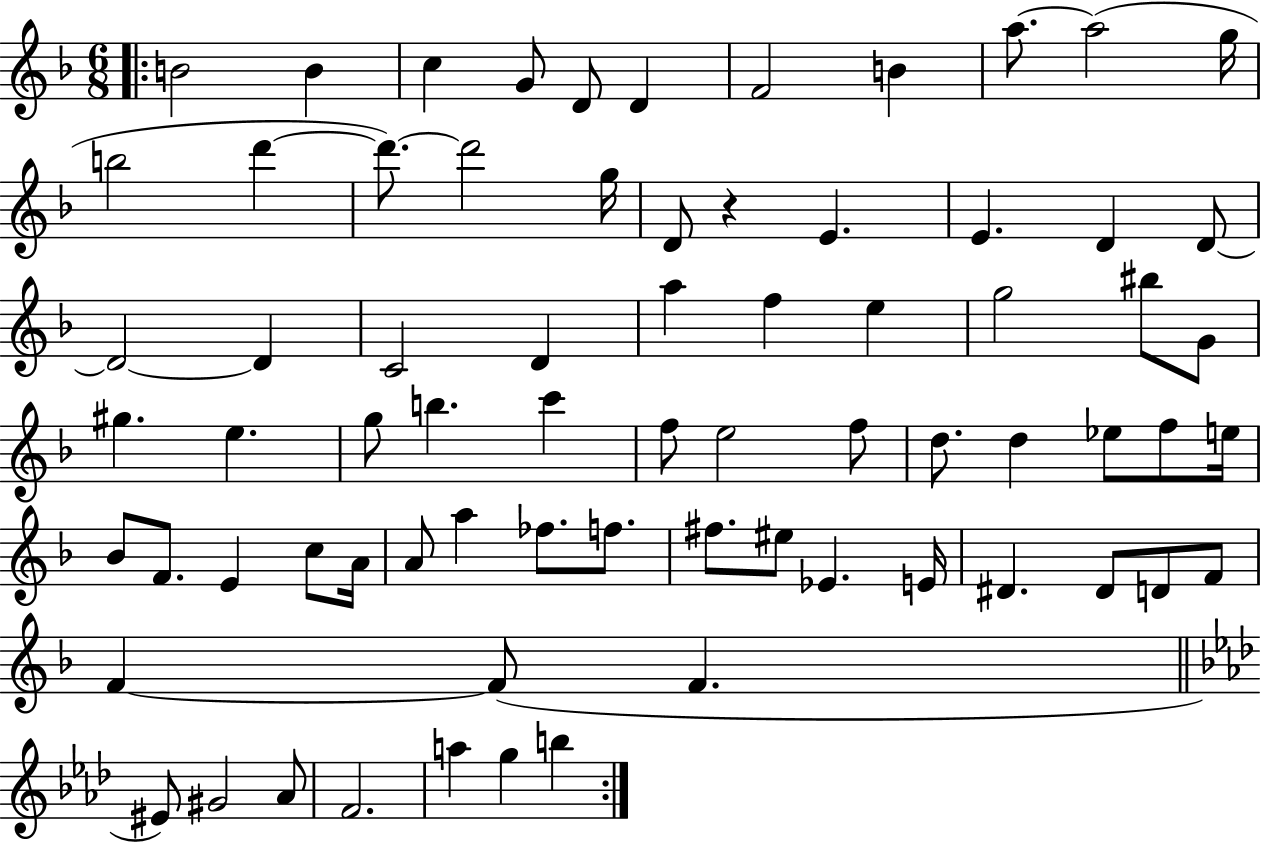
{
  \clef treble
  \numericTimeSignature
  \time 6/8
  \key f \major
  \repeat volta 2 { \bar ".|:" b'2 b'4 | c''4 g'8 d'8 d'4 | f'2 b'4 | a''8.~ a''2( g''16 | \break b''2 d'''4~ | d'''8.~) d'''2 g''16 | d'8 r4 e'4. | e'4. d'4 d'8~ | \break d'2~ d'4 | c'2 d'4 | a''4 f''4 e''4 | g''2 bis''8 g'8 | \break gis''4. e''4. | g''8 b''4. c'''4 | f''8 e''2 f''8 | d''8. d''4 ees''8 f''8 e''16 | \break bes'8 f'8. e'4 c''8 a'16 | a'8 a''4 fes''8. f''8. | fis''8. eis''8 ees'4. e'16 | dis'4. dis'8 d'8 f'8 | \break f'4~ f'8( f'4. | \bar "||" \break \key aes \major eis'8) gis'2 aes'8 | f'2. | a''4 g''4 b''4 | }
}